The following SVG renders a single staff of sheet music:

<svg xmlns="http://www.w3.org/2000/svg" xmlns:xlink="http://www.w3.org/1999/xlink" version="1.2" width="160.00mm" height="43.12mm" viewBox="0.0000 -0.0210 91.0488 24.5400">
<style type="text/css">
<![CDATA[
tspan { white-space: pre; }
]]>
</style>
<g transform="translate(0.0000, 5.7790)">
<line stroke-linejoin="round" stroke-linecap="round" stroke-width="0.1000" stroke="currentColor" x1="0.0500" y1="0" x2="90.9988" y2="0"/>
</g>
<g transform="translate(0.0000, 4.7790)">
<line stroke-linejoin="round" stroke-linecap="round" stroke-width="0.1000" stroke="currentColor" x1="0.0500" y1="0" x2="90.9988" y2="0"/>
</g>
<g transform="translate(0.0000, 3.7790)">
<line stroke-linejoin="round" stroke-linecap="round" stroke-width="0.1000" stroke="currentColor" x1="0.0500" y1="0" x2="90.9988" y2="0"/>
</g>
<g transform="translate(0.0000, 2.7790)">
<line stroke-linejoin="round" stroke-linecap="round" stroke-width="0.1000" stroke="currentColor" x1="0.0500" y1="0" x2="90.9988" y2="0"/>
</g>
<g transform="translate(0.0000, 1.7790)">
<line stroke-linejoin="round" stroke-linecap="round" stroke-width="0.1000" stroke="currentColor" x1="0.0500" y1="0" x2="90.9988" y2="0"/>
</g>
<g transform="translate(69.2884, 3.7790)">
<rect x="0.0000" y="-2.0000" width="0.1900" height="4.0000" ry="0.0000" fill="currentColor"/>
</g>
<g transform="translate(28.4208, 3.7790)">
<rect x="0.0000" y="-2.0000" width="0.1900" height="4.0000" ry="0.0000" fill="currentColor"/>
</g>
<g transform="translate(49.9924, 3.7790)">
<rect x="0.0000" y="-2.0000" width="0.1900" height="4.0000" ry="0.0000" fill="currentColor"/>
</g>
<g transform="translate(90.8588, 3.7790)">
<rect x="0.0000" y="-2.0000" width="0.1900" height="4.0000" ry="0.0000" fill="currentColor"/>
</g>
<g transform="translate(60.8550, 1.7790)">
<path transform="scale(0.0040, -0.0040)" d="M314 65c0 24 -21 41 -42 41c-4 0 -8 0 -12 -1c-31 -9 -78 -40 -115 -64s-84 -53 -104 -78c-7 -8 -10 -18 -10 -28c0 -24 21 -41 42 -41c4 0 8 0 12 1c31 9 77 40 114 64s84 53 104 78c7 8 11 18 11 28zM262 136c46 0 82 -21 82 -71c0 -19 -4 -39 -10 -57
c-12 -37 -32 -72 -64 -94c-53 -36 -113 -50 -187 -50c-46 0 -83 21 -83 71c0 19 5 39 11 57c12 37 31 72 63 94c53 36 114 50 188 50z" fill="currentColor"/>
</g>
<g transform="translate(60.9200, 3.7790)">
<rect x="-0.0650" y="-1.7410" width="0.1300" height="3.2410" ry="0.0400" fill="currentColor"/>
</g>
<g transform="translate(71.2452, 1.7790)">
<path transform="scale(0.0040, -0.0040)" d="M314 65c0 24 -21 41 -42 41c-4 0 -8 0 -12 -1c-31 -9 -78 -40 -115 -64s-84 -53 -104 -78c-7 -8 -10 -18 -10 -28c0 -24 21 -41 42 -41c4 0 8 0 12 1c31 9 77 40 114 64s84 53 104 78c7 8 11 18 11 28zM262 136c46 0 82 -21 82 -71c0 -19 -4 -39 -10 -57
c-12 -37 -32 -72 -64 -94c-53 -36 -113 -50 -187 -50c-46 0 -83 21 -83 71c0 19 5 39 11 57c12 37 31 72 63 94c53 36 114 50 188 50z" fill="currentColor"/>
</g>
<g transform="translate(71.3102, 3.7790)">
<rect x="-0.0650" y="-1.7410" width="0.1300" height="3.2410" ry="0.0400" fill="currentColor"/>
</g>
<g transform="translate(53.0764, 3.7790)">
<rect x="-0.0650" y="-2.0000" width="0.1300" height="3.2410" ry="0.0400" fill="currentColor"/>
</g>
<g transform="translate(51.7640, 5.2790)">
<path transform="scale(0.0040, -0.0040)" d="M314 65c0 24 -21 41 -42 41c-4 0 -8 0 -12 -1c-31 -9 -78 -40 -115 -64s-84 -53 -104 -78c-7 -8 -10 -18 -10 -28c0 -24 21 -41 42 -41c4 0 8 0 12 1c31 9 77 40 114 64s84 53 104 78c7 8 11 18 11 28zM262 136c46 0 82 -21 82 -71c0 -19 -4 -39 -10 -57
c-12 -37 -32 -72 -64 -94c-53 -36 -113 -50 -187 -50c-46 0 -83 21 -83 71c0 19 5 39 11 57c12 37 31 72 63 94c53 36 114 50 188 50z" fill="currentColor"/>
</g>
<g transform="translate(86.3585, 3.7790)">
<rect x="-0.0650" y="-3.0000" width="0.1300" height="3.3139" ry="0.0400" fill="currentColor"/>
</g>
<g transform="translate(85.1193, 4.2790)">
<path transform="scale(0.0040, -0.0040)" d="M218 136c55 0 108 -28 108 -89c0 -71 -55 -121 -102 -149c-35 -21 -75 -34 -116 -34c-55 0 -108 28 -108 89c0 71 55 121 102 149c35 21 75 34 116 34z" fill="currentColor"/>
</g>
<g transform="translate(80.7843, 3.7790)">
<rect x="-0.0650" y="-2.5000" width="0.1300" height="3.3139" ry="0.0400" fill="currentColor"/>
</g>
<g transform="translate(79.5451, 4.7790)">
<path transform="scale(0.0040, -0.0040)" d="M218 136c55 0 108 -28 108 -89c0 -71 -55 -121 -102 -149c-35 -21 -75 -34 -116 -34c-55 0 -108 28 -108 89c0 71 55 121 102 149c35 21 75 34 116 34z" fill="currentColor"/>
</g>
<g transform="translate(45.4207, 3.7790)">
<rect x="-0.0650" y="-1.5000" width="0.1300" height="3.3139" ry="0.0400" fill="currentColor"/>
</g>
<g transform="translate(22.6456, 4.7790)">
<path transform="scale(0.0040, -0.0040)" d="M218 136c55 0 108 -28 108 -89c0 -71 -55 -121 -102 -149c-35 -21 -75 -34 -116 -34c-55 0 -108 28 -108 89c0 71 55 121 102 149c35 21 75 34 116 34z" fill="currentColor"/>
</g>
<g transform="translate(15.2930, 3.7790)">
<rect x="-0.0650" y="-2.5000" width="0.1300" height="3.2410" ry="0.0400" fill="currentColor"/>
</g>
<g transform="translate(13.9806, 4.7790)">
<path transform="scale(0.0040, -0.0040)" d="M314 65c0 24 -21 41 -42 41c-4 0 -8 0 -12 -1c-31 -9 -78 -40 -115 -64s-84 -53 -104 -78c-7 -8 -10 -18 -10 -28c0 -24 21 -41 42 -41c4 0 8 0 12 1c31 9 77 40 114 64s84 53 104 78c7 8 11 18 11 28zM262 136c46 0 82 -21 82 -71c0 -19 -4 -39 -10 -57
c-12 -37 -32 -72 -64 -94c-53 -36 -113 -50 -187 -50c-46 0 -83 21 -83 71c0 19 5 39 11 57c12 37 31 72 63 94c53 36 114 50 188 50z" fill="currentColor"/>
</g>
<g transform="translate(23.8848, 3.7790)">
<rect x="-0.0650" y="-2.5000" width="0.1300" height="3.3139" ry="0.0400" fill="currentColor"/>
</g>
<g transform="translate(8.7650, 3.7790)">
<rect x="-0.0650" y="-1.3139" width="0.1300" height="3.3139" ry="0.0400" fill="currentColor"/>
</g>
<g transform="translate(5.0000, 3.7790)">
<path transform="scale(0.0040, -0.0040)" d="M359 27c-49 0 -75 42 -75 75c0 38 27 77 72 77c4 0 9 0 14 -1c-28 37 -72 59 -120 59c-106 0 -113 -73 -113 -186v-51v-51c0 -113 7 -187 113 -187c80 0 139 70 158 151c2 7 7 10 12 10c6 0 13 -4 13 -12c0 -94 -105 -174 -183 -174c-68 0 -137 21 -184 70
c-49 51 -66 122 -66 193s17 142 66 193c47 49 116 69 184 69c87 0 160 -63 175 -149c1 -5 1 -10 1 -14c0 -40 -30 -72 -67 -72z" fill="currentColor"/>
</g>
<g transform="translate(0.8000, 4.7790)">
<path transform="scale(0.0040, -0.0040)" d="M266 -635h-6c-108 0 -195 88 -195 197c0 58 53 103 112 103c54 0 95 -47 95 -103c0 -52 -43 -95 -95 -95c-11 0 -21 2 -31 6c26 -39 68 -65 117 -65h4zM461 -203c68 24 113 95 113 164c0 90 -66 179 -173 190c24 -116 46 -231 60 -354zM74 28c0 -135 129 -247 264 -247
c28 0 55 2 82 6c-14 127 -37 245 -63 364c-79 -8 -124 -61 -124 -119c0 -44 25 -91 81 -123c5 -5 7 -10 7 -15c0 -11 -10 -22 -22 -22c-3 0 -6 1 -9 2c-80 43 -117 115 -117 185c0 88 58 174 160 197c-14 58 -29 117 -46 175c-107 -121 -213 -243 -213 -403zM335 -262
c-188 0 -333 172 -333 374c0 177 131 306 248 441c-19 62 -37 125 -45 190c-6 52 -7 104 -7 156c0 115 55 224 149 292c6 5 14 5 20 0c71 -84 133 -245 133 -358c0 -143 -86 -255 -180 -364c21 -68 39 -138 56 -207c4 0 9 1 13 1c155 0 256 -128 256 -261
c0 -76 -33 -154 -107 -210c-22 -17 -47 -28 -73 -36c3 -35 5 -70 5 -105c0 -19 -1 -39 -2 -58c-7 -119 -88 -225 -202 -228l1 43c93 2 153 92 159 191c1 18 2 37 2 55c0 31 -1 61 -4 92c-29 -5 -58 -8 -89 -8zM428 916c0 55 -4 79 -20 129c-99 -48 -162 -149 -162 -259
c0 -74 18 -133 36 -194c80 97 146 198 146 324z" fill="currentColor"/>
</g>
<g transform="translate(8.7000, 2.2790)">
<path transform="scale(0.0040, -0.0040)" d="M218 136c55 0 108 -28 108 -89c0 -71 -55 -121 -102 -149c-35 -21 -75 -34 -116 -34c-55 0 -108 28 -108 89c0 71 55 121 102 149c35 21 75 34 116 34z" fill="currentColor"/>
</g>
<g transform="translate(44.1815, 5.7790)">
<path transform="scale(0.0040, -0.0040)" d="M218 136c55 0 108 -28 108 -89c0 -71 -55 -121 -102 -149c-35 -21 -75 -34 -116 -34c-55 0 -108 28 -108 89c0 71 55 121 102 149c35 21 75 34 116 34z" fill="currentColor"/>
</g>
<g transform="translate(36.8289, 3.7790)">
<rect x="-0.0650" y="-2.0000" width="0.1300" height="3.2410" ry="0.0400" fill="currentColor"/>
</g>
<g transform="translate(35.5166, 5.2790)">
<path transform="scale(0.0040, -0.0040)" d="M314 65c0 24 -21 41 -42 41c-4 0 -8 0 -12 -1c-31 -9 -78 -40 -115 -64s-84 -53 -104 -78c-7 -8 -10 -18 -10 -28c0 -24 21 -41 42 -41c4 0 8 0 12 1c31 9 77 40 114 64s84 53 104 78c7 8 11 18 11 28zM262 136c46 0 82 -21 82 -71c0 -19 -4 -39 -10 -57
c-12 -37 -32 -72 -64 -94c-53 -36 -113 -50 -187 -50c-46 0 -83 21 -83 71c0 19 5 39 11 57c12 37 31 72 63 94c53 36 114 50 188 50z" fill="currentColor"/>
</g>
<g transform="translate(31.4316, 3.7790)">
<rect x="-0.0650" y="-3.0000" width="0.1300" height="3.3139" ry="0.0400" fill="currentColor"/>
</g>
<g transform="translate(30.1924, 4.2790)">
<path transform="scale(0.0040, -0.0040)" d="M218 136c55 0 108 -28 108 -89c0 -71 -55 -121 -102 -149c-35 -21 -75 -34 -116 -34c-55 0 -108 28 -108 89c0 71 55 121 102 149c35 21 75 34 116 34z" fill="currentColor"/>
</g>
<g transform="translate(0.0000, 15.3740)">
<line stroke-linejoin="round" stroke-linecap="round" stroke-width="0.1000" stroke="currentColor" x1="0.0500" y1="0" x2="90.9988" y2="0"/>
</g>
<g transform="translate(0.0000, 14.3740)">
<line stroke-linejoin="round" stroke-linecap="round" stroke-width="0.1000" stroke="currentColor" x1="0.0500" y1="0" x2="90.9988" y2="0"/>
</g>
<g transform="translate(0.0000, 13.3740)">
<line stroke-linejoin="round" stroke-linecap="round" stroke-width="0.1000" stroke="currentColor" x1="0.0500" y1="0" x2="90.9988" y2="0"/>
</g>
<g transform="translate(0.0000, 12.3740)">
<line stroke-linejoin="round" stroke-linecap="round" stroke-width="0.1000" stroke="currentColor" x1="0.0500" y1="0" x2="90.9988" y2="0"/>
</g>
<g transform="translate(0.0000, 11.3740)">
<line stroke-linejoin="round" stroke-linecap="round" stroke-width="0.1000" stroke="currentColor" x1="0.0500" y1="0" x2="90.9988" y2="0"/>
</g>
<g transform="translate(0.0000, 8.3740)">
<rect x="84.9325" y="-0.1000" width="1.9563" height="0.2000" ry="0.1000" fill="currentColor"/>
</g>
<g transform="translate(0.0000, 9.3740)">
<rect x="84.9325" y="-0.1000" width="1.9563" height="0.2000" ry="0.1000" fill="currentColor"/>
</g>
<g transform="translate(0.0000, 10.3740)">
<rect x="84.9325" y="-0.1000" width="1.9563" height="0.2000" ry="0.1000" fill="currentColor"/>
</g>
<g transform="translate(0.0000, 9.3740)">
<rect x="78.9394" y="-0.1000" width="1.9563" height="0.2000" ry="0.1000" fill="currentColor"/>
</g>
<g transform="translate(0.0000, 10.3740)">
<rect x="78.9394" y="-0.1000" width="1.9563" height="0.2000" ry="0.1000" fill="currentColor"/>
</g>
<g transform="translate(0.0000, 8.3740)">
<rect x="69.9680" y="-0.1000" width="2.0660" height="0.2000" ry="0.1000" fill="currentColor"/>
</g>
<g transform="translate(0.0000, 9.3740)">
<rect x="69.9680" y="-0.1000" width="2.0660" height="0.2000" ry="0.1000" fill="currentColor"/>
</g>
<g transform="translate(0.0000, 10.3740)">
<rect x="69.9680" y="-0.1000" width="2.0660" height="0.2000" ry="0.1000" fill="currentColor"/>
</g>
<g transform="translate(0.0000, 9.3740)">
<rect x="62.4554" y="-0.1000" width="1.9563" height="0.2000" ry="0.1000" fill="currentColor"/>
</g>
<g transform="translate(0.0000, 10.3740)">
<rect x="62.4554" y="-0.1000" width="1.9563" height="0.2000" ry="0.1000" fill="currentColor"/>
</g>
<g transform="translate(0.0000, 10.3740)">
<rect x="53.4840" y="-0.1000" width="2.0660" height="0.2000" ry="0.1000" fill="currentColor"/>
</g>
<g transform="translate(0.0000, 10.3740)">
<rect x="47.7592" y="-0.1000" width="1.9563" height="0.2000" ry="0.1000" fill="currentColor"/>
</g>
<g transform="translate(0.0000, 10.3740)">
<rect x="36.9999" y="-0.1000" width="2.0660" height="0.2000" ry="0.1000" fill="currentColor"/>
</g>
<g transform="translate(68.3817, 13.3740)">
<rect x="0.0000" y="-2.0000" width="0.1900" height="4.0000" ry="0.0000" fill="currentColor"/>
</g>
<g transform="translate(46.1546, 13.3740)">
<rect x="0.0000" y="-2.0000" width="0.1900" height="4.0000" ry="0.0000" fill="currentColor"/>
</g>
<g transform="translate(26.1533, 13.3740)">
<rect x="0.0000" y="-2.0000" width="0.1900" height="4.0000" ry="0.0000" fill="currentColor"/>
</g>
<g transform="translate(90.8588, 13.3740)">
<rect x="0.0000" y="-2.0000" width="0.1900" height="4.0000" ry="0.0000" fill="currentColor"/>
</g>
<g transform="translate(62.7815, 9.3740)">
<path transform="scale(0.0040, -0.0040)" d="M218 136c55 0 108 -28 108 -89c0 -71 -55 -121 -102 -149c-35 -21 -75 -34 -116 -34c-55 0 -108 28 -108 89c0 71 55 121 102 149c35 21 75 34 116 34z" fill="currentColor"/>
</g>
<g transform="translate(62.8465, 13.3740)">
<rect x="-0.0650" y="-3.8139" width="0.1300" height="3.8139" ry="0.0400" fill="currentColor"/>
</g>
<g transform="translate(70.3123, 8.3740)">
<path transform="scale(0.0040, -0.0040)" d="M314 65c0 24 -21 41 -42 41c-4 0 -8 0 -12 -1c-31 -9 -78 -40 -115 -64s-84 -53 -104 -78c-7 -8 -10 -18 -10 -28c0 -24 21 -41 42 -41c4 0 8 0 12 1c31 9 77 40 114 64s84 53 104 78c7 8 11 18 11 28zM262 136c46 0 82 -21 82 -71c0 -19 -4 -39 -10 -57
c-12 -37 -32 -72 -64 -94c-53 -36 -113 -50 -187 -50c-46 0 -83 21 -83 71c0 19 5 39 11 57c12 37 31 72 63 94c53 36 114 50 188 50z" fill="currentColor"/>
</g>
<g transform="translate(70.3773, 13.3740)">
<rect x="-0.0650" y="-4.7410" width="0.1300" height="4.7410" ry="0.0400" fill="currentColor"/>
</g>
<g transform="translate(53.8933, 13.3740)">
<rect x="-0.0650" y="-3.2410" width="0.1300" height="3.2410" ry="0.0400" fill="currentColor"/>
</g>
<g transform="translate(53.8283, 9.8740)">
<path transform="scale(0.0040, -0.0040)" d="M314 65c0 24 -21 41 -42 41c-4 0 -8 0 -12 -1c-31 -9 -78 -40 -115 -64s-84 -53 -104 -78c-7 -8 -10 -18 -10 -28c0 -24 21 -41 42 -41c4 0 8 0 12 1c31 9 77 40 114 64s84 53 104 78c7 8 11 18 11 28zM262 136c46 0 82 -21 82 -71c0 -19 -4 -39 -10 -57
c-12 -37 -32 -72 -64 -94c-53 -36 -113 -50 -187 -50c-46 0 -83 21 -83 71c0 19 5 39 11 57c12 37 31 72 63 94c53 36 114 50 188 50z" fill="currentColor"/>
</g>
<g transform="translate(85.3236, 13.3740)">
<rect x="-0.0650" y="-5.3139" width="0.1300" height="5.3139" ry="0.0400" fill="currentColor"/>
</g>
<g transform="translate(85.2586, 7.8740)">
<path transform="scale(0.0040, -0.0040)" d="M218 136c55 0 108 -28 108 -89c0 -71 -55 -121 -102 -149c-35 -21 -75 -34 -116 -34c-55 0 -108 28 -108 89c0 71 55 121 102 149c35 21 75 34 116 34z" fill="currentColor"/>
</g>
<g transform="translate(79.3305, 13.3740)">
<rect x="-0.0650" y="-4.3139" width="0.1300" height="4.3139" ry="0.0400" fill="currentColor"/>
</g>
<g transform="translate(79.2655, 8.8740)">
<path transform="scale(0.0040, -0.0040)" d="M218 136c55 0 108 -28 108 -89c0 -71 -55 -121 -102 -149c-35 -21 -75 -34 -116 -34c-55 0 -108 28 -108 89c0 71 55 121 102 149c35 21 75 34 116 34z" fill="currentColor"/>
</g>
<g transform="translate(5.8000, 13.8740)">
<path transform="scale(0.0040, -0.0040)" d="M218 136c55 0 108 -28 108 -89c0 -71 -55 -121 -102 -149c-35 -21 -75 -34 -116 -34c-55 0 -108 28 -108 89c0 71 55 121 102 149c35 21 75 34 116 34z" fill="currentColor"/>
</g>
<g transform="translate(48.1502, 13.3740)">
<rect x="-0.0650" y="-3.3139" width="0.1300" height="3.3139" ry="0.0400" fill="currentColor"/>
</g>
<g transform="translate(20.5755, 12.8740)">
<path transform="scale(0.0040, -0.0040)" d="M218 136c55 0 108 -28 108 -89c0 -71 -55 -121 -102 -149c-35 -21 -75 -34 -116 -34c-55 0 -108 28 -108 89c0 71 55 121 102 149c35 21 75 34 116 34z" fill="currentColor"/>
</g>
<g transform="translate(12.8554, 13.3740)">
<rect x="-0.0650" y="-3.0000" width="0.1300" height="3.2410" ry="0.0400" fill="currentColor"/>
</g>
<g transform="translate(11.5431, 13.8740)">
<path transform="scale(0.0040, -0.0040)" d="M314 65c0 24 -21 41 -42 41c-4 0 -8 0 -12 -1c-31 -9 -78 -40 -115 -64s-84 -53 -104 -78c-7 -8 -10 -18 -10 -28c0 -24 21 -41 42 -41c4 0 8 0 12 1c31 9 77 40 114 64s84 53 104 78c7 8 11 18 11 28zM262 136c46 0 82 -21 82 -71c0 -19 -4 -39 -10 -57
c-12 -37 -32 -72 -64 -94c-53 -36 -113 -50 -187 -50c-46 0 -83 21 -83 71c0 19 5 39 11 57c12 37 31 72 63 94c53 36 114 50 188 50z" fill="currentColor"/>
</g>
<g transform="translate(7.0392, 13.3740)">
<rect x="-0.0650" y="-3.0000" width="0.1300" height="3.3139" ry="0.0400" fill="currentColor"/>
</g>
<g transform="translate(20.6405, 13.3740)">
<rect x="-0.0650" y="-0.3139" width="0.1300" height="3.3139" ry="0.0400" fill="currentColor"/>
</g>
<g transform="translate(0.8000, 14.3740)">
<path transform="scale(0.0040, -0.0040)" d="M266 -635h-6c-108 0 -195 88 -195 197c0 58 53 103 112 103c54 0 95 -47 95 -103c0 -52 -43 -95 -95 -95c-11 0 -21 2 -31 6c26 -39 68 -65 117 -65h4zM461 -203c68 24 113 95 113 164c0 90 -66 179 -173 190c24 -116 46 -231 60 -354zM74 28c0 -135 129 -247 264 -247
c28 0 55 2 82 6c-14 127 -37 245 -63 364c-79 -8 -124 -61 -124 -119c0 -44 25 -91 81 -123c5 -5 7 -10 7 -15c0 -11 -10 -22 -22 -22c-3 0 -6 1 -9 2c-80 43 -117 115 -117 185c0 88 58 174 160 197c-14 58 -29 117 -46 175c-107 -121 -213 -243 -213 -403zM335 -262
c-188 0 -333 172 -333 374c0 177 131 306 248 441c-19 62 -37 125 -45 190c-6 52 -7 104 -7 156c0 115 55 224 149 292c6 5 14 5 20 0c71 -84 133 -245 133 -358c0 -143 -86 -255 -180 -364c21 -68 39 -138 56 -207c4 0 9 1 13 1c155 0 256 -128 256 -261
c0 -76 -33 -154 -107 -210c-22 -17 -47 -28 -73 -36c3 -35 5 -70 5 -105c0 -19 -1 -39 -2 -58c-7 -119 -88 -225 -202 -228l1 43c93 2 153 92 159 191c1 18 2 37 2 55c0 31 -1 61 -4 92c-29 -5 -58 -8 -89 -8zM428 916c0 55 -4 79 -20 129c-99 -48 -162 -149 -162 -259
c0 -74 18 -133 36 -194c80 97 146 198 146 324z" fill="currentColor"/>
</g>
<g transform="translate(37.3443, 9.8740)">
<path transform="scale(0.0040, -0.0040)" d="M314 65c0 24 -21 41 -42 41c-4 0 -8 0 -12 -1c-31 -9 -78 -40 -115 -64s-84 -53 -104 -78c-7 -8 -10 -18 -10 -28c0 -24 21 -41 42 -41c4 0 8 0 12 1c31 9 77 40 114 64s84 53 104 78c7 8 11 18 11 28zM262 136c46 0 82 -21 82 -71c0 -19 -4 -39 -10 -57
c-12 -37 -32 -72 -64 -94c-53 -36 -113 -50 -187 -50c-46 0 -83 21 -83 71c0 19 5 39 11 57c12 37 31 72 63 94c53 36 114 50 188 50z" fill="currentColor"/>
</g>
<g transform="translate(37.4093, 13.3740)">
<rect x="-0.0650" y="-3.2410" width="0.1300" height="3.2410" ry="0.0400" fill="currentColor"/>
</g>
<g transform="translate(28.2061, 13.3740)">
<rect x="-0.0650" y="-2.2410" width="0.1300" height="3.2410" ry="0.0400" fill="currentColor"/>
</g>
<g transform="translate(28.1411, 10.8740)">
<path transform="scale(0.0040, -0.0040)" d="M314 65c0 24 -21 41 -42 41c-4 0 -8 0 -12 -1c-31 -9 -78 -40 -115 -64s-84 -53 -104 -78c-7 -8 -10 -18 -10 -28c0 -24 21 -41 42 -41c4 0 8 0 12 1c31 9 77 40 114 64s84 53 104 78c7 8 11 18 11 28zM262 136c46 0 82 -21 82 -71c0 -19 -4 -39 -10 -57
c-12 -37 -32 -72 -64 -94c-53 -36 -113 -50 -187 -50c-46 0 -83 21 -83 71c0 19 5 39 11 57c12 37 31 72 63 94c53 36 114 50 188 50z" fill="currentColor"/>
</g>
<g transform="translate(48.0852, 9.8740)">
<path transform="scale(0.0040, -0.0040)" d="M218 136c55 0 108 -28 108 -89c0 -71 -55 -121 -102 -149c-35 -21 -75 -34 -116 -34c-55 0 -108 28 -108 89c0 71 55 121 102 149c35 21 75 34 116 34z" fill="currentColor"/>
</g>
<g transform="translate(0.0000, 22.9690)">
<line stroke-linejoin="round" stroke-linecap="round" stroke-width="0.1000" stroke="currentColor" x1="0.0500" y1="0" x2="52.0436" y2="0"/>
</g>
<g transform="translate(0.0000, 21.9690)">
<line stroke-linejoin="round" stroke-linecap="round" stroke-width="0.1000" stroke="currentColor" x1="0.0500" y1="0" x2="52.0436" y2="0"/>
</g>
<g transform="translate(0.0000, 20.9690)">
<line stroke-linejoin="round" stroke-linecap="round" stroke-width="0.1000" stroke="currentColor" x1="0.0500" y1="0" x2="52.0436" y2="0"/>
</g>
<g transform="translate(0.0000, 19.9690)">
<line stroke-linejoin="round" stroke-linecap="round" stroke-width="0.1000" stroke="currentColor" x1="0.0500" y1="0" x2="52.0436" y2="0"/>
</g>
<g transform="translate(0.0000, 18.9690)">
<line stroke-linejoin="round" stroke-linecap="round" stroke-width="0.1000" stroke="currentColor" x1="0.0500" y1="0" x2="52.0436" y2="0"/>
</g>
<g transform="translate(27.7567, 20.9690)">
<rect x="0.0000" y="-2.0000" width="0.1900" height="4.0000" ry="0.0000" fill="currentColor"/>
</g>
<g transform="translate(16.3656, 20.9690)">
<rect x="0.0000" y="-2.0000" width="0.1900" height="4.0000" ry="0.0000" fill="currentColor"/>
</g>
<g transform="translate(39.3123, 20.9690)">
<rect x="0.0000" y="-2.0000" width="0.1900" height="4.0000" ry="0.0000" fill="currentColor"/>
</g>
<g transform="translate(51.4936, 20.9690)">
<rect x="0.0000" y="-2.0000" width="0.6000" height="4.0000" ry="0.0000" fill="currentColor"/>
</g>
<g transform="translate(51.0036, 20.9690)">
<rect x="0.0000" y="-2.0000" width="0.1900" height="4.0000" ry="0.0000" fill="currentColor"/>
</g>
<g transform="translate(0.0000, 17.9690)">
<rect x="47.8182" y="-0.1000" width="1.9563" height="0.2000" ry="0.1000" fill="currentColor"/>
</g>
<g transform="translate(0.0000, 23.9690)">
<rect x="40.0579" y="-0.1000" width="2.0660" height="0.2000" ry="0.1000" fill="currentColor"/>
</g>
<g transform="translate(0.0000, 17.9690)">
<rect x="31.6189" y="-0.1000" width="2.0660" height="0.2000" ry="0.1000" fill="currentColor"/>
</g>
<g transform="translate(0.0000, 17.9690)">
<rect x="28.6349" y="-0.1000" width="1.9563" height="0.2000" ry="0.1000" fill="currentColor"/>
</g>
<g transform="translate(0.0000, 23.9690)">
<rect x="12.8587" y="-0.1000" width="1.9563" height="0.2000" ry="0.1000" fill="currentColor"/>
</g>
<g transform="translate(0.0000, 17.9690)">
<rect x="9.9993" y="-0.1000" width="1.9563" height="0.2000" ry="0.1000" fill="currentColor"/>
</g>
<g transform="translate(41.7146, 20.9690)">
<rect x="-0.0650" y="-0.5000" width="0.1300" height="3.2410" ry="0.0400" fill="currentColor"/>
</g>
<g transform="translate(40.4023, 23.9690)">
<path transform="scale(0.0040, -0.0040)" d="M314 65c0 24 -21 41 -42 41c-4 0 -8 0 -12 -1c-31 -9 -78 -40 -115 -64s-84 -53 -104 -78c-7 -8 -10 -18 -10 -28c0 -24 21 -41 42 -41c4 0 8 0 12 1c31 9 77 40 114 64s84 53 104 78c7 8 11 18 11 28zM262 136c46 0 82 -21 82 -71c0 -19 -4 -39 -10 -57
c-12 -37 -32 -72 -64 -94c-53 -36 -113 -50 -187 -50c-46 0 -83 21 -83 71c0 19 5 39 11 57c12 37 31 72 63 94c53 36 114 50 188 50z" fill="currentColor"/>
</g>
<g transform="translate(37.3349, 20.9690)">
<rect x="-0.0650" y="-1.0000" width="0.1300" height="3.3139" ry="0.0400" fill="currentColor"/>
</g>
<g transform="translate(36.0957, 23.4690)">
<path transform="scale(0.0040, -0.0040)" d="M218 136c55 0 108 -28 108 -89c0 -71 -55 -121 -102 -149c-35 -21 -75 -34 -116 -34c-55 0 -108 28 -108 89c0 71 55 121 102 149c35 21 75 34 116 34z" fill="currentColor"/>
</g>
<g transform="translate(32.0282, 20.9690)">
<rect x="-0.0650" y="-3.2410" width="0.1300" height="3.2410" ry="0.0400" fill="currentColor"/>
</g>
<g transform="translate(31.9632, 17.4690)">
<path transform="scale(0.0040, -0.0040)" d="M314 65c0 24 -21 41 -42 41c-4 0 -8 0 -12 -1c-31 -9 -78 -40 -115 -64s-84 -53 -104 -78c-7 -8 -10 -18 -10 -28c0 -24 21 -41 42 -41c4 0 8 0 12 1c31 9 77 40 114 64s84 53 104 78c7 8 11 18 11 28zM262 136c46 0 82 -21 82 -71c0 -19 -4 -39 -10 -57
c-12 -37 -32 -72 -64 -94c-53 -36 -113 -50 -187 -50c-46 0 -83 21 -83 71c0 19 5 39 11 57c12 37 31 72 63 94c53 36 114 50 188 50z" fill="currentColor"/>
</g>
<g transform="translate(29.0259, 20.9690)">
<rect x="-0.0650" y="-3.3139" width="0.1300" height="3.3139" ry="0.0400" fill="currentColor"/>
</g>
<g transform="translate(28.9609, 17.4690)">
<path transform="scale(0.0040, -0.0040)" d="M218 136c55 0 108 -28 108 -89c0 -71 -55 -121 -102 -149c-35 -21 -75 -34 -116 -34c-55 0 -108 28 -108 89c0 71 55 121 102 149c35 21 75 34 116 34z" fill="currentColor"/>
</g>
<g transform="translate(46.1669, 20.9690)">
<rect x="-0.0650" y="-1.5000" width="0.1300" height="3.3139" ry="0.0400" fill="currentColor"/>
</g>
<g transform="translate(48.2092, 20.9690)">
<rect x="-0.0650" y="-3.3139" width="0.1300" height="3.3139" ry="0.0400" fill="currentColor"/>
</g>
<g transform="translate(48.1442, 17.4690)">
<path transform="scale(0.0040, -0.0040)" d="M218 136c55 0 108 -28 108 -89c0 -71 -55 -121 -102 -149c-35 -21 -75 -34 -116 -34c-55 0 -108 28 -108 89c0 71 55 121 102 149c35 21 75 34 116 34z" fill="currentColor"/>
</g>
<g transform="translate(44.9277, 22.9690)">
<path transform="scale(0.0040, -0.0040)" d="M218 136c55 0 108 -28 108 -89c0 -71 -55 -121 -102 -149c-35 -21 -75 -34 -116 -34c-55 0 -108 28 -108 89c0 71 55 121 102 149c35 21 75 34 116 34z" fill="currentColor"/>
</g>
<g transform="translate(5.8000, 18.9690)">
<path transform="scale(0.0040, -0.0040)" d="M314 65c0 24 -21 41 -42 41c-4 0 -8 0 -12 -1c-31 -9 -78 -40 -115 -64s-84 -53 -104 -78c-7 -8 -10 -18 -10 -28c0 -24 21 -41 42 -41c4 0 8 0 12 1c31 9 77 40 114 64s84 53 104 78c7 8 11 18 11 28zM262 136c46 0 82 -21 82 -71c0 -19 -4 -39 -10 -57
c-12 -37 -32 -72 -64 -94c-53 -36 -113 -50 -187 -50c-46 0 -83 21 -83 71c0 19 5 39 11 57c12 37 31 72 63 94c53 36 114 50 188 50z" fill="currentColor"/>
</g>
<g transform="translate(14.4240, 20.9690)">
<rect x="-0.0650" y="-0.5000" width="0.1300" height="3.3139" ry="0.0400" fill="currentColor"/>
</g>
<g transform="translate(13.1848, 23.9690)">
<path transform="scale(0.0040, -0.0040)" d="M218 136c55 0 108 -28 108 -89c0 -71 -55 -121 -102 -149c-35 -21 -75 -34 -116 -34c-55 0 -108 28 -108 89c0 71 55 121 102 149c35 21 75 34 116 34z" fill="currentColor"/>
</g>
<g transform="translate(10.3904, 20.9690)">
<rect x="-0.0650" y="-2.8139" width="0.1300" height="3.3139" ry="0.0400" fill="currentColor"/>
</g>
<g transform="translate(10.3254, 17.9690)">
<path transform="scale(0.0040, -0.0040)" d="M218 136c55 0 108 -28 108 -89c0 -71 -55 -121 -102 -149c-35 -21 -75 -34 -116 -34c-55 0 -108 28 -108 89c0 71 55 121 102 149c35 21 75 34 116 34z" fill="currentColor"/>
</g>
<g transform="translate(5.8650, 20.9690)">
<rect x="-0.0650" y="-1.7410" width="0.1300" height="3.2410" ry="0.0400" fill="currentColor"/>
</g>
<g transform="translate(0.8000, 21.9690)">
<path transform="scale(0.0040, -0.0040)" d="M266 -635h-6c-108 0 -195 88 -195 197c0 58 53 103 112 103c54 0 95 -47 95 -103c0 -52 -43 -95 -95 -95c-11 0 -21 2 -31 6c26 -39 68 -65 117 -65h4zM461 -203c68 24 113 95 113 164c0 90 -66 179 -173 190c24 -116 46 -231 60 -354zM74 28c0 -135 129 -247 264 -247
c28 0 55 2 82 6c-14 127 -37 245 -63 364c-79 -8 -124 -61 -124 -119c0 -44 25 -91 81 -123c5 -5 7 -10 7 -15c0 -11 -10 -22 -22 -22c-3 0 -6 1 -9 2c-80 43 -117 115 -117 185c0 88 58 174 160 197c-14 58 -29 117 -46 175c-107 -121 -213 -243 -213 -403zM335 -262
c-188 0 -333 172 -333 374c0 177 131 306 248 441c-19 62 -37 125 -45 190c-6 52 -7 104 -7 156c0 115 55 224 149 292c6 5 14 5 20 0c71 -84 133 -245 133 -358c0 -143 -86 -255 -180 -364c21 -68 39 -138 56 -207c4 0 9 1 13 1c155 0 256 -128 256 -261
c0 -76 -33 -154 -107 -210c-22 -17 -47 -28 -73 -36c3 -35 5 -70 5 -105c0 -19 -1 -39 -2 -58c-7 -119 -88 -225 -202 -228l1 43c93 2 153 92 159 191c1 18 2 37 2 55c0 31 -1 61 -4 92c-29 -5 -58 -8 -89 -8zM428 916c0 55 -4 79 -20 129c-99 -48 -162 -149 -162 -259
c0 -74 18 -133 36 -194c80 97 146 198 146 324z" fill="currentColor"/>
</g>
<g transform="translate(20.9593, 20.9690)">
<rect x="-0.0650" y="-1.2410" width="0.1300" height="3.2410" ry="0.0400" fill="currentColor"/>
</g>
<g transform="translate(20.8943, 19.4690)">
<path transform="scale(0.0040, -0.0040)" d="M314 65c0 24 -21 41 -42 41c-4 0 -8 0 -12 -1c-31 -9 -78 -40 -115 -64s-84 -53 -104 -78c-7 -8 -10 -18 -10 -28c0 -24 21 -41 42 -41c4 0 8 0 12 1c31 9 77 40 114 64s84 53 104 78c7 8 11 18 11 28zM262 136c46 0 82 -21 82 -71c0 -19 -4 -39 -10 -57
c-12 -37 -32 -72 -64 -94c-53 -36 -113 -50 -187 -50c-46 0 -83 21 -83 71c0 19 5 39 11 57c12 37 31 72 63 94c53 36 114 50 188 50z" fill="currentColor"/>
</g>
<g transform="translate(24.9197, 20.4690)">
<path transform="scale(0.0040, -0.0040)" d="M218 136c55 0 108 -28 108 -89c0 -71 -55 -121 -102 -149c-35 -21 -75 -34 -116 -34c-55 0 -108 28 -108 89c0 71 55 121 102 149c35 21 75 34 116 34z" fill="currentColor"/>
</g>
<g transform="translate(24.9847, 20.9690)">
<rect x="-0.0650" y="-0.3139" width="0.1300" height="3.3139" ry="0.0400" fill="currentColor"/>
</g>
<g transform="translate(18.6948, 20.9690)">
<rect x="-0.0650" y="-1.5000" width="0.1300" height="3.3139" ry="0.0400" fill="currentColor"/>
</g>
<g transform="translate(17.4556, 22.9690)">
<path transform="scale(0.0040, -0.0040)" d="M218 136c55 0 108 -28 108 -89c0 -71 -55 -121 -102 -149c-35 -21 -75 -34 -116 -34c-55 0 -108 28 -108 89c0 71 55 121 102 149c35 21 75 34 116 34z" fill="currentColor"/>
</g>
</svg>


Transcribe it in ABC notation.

X:1
T:
M:C
L:1/8
K:C
e2 G4 G2 | A2 F4 E2 | F4 f4 | f4 G2 A2 |
A2 A4 c2 | g4 b4 | b2 b4 c'2 | e'4 d'2 f'2 |
f4 a2 C2 | E2 e4 c2 | b2 b4 D2 | C4 E2 b2 |]